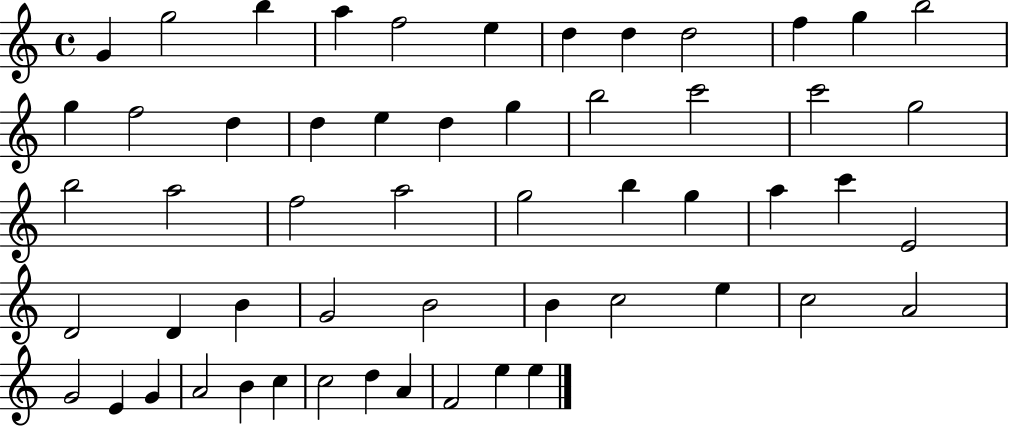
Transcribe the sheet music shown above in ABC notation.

X:1
T:
M:C
L:1/8
K:C
G2 g4 b2 | a2 f4 e2 | d2 d2 d4 | f2 g2 b4 |
g2 f4 d2 | d2 e2 d2 g2 | b4 c'4 | c'4 g4 |
b4 a4 | f4 a4 | g4 b2 g2 | a2 c'2 E4 |
D4 D2 B2 | G4 B4 | B2 c4 e2 | c4 A4 |
G4 E2 G2 | A4 B2 c2 | c4 d2 A2 | F4 e2 e2 |]